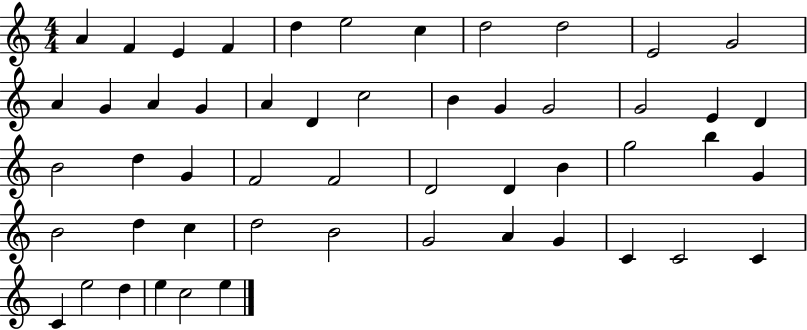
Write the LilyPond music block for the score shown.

{
  \clef treble
  \numericTimeSignature
  \time 4/4
  \key c \major
  a'4 f'4 e'4 f'4 | d''4 e''2 c''4 | d''2 d''2 | e'2 g'2 | \break a'4 g'4 a'4 g'4 | a'4 d'4 c''2 | b'4 g'4 g'2 | g'2 e'4 d'4 | \break b'2 d''4 g'4 | f'2 f'2 | d'2 d'4 b'4 | g''2 b''4 g'4 | \break b'2 d''4 c''4 | d''2 b'2 | g'2 a'4 g'4 | c'4 c'2 c'4 | \break c'4 e''2 d''4 | e''4 c''2 e''4 | \bar "|."
}